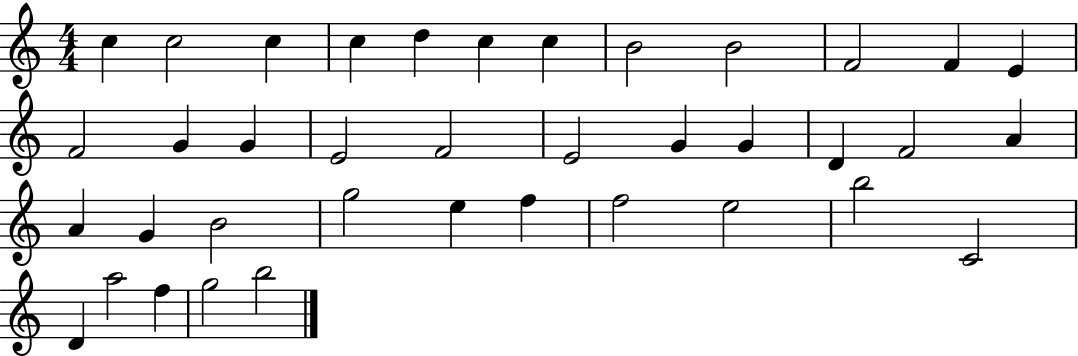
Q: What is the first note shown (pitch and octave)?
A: C5